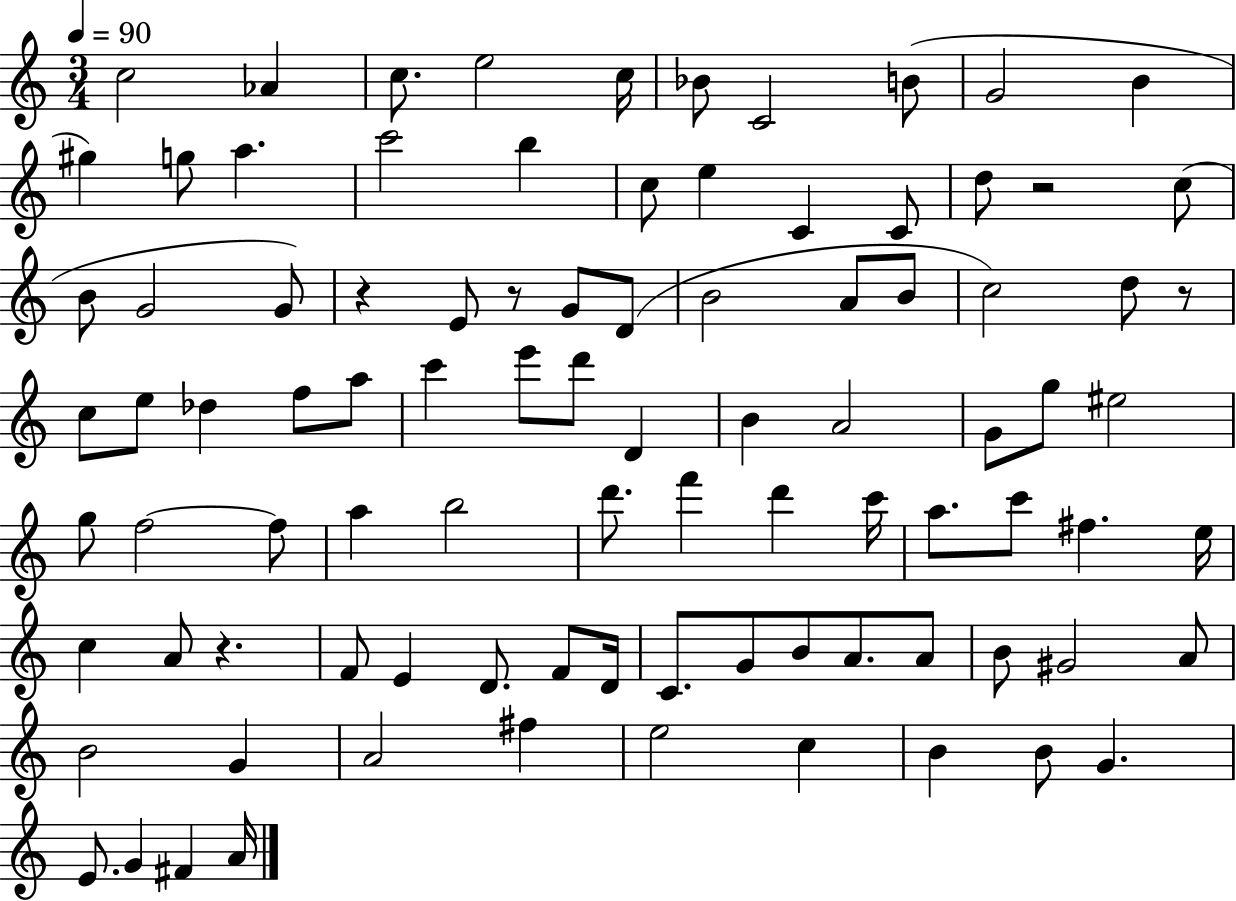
X:1
T:
M:3/4
L:1/8
Q:1/4=90
K:C
c4 _A2 | c3/2 e4 c/2 | _B C4 (=B | G4 B2 |
^g2) =g a3 | c'4 b2 | c e2 C2 C | d z4 (c |
B G4 G) | z2 E z G (D | B4 A B | c4) d z |
c e _d2 f a | c'2 e' d' D2 | B2 A4 | G g ^e4 |
g f4- f | a2 b4 | d'3/2 f'2 d'2 c'/2 | a3/2 c' ^f3 e/2 |
c2 A z3 | F E2 D3/2 F D/2 | C3/2 G B A3/2 A | B ^G4 A |
B4 G2 | A4 ^f2 | e4 c2 | B2 B G3 |
E3/2 G2 ^F2 A/2 |]